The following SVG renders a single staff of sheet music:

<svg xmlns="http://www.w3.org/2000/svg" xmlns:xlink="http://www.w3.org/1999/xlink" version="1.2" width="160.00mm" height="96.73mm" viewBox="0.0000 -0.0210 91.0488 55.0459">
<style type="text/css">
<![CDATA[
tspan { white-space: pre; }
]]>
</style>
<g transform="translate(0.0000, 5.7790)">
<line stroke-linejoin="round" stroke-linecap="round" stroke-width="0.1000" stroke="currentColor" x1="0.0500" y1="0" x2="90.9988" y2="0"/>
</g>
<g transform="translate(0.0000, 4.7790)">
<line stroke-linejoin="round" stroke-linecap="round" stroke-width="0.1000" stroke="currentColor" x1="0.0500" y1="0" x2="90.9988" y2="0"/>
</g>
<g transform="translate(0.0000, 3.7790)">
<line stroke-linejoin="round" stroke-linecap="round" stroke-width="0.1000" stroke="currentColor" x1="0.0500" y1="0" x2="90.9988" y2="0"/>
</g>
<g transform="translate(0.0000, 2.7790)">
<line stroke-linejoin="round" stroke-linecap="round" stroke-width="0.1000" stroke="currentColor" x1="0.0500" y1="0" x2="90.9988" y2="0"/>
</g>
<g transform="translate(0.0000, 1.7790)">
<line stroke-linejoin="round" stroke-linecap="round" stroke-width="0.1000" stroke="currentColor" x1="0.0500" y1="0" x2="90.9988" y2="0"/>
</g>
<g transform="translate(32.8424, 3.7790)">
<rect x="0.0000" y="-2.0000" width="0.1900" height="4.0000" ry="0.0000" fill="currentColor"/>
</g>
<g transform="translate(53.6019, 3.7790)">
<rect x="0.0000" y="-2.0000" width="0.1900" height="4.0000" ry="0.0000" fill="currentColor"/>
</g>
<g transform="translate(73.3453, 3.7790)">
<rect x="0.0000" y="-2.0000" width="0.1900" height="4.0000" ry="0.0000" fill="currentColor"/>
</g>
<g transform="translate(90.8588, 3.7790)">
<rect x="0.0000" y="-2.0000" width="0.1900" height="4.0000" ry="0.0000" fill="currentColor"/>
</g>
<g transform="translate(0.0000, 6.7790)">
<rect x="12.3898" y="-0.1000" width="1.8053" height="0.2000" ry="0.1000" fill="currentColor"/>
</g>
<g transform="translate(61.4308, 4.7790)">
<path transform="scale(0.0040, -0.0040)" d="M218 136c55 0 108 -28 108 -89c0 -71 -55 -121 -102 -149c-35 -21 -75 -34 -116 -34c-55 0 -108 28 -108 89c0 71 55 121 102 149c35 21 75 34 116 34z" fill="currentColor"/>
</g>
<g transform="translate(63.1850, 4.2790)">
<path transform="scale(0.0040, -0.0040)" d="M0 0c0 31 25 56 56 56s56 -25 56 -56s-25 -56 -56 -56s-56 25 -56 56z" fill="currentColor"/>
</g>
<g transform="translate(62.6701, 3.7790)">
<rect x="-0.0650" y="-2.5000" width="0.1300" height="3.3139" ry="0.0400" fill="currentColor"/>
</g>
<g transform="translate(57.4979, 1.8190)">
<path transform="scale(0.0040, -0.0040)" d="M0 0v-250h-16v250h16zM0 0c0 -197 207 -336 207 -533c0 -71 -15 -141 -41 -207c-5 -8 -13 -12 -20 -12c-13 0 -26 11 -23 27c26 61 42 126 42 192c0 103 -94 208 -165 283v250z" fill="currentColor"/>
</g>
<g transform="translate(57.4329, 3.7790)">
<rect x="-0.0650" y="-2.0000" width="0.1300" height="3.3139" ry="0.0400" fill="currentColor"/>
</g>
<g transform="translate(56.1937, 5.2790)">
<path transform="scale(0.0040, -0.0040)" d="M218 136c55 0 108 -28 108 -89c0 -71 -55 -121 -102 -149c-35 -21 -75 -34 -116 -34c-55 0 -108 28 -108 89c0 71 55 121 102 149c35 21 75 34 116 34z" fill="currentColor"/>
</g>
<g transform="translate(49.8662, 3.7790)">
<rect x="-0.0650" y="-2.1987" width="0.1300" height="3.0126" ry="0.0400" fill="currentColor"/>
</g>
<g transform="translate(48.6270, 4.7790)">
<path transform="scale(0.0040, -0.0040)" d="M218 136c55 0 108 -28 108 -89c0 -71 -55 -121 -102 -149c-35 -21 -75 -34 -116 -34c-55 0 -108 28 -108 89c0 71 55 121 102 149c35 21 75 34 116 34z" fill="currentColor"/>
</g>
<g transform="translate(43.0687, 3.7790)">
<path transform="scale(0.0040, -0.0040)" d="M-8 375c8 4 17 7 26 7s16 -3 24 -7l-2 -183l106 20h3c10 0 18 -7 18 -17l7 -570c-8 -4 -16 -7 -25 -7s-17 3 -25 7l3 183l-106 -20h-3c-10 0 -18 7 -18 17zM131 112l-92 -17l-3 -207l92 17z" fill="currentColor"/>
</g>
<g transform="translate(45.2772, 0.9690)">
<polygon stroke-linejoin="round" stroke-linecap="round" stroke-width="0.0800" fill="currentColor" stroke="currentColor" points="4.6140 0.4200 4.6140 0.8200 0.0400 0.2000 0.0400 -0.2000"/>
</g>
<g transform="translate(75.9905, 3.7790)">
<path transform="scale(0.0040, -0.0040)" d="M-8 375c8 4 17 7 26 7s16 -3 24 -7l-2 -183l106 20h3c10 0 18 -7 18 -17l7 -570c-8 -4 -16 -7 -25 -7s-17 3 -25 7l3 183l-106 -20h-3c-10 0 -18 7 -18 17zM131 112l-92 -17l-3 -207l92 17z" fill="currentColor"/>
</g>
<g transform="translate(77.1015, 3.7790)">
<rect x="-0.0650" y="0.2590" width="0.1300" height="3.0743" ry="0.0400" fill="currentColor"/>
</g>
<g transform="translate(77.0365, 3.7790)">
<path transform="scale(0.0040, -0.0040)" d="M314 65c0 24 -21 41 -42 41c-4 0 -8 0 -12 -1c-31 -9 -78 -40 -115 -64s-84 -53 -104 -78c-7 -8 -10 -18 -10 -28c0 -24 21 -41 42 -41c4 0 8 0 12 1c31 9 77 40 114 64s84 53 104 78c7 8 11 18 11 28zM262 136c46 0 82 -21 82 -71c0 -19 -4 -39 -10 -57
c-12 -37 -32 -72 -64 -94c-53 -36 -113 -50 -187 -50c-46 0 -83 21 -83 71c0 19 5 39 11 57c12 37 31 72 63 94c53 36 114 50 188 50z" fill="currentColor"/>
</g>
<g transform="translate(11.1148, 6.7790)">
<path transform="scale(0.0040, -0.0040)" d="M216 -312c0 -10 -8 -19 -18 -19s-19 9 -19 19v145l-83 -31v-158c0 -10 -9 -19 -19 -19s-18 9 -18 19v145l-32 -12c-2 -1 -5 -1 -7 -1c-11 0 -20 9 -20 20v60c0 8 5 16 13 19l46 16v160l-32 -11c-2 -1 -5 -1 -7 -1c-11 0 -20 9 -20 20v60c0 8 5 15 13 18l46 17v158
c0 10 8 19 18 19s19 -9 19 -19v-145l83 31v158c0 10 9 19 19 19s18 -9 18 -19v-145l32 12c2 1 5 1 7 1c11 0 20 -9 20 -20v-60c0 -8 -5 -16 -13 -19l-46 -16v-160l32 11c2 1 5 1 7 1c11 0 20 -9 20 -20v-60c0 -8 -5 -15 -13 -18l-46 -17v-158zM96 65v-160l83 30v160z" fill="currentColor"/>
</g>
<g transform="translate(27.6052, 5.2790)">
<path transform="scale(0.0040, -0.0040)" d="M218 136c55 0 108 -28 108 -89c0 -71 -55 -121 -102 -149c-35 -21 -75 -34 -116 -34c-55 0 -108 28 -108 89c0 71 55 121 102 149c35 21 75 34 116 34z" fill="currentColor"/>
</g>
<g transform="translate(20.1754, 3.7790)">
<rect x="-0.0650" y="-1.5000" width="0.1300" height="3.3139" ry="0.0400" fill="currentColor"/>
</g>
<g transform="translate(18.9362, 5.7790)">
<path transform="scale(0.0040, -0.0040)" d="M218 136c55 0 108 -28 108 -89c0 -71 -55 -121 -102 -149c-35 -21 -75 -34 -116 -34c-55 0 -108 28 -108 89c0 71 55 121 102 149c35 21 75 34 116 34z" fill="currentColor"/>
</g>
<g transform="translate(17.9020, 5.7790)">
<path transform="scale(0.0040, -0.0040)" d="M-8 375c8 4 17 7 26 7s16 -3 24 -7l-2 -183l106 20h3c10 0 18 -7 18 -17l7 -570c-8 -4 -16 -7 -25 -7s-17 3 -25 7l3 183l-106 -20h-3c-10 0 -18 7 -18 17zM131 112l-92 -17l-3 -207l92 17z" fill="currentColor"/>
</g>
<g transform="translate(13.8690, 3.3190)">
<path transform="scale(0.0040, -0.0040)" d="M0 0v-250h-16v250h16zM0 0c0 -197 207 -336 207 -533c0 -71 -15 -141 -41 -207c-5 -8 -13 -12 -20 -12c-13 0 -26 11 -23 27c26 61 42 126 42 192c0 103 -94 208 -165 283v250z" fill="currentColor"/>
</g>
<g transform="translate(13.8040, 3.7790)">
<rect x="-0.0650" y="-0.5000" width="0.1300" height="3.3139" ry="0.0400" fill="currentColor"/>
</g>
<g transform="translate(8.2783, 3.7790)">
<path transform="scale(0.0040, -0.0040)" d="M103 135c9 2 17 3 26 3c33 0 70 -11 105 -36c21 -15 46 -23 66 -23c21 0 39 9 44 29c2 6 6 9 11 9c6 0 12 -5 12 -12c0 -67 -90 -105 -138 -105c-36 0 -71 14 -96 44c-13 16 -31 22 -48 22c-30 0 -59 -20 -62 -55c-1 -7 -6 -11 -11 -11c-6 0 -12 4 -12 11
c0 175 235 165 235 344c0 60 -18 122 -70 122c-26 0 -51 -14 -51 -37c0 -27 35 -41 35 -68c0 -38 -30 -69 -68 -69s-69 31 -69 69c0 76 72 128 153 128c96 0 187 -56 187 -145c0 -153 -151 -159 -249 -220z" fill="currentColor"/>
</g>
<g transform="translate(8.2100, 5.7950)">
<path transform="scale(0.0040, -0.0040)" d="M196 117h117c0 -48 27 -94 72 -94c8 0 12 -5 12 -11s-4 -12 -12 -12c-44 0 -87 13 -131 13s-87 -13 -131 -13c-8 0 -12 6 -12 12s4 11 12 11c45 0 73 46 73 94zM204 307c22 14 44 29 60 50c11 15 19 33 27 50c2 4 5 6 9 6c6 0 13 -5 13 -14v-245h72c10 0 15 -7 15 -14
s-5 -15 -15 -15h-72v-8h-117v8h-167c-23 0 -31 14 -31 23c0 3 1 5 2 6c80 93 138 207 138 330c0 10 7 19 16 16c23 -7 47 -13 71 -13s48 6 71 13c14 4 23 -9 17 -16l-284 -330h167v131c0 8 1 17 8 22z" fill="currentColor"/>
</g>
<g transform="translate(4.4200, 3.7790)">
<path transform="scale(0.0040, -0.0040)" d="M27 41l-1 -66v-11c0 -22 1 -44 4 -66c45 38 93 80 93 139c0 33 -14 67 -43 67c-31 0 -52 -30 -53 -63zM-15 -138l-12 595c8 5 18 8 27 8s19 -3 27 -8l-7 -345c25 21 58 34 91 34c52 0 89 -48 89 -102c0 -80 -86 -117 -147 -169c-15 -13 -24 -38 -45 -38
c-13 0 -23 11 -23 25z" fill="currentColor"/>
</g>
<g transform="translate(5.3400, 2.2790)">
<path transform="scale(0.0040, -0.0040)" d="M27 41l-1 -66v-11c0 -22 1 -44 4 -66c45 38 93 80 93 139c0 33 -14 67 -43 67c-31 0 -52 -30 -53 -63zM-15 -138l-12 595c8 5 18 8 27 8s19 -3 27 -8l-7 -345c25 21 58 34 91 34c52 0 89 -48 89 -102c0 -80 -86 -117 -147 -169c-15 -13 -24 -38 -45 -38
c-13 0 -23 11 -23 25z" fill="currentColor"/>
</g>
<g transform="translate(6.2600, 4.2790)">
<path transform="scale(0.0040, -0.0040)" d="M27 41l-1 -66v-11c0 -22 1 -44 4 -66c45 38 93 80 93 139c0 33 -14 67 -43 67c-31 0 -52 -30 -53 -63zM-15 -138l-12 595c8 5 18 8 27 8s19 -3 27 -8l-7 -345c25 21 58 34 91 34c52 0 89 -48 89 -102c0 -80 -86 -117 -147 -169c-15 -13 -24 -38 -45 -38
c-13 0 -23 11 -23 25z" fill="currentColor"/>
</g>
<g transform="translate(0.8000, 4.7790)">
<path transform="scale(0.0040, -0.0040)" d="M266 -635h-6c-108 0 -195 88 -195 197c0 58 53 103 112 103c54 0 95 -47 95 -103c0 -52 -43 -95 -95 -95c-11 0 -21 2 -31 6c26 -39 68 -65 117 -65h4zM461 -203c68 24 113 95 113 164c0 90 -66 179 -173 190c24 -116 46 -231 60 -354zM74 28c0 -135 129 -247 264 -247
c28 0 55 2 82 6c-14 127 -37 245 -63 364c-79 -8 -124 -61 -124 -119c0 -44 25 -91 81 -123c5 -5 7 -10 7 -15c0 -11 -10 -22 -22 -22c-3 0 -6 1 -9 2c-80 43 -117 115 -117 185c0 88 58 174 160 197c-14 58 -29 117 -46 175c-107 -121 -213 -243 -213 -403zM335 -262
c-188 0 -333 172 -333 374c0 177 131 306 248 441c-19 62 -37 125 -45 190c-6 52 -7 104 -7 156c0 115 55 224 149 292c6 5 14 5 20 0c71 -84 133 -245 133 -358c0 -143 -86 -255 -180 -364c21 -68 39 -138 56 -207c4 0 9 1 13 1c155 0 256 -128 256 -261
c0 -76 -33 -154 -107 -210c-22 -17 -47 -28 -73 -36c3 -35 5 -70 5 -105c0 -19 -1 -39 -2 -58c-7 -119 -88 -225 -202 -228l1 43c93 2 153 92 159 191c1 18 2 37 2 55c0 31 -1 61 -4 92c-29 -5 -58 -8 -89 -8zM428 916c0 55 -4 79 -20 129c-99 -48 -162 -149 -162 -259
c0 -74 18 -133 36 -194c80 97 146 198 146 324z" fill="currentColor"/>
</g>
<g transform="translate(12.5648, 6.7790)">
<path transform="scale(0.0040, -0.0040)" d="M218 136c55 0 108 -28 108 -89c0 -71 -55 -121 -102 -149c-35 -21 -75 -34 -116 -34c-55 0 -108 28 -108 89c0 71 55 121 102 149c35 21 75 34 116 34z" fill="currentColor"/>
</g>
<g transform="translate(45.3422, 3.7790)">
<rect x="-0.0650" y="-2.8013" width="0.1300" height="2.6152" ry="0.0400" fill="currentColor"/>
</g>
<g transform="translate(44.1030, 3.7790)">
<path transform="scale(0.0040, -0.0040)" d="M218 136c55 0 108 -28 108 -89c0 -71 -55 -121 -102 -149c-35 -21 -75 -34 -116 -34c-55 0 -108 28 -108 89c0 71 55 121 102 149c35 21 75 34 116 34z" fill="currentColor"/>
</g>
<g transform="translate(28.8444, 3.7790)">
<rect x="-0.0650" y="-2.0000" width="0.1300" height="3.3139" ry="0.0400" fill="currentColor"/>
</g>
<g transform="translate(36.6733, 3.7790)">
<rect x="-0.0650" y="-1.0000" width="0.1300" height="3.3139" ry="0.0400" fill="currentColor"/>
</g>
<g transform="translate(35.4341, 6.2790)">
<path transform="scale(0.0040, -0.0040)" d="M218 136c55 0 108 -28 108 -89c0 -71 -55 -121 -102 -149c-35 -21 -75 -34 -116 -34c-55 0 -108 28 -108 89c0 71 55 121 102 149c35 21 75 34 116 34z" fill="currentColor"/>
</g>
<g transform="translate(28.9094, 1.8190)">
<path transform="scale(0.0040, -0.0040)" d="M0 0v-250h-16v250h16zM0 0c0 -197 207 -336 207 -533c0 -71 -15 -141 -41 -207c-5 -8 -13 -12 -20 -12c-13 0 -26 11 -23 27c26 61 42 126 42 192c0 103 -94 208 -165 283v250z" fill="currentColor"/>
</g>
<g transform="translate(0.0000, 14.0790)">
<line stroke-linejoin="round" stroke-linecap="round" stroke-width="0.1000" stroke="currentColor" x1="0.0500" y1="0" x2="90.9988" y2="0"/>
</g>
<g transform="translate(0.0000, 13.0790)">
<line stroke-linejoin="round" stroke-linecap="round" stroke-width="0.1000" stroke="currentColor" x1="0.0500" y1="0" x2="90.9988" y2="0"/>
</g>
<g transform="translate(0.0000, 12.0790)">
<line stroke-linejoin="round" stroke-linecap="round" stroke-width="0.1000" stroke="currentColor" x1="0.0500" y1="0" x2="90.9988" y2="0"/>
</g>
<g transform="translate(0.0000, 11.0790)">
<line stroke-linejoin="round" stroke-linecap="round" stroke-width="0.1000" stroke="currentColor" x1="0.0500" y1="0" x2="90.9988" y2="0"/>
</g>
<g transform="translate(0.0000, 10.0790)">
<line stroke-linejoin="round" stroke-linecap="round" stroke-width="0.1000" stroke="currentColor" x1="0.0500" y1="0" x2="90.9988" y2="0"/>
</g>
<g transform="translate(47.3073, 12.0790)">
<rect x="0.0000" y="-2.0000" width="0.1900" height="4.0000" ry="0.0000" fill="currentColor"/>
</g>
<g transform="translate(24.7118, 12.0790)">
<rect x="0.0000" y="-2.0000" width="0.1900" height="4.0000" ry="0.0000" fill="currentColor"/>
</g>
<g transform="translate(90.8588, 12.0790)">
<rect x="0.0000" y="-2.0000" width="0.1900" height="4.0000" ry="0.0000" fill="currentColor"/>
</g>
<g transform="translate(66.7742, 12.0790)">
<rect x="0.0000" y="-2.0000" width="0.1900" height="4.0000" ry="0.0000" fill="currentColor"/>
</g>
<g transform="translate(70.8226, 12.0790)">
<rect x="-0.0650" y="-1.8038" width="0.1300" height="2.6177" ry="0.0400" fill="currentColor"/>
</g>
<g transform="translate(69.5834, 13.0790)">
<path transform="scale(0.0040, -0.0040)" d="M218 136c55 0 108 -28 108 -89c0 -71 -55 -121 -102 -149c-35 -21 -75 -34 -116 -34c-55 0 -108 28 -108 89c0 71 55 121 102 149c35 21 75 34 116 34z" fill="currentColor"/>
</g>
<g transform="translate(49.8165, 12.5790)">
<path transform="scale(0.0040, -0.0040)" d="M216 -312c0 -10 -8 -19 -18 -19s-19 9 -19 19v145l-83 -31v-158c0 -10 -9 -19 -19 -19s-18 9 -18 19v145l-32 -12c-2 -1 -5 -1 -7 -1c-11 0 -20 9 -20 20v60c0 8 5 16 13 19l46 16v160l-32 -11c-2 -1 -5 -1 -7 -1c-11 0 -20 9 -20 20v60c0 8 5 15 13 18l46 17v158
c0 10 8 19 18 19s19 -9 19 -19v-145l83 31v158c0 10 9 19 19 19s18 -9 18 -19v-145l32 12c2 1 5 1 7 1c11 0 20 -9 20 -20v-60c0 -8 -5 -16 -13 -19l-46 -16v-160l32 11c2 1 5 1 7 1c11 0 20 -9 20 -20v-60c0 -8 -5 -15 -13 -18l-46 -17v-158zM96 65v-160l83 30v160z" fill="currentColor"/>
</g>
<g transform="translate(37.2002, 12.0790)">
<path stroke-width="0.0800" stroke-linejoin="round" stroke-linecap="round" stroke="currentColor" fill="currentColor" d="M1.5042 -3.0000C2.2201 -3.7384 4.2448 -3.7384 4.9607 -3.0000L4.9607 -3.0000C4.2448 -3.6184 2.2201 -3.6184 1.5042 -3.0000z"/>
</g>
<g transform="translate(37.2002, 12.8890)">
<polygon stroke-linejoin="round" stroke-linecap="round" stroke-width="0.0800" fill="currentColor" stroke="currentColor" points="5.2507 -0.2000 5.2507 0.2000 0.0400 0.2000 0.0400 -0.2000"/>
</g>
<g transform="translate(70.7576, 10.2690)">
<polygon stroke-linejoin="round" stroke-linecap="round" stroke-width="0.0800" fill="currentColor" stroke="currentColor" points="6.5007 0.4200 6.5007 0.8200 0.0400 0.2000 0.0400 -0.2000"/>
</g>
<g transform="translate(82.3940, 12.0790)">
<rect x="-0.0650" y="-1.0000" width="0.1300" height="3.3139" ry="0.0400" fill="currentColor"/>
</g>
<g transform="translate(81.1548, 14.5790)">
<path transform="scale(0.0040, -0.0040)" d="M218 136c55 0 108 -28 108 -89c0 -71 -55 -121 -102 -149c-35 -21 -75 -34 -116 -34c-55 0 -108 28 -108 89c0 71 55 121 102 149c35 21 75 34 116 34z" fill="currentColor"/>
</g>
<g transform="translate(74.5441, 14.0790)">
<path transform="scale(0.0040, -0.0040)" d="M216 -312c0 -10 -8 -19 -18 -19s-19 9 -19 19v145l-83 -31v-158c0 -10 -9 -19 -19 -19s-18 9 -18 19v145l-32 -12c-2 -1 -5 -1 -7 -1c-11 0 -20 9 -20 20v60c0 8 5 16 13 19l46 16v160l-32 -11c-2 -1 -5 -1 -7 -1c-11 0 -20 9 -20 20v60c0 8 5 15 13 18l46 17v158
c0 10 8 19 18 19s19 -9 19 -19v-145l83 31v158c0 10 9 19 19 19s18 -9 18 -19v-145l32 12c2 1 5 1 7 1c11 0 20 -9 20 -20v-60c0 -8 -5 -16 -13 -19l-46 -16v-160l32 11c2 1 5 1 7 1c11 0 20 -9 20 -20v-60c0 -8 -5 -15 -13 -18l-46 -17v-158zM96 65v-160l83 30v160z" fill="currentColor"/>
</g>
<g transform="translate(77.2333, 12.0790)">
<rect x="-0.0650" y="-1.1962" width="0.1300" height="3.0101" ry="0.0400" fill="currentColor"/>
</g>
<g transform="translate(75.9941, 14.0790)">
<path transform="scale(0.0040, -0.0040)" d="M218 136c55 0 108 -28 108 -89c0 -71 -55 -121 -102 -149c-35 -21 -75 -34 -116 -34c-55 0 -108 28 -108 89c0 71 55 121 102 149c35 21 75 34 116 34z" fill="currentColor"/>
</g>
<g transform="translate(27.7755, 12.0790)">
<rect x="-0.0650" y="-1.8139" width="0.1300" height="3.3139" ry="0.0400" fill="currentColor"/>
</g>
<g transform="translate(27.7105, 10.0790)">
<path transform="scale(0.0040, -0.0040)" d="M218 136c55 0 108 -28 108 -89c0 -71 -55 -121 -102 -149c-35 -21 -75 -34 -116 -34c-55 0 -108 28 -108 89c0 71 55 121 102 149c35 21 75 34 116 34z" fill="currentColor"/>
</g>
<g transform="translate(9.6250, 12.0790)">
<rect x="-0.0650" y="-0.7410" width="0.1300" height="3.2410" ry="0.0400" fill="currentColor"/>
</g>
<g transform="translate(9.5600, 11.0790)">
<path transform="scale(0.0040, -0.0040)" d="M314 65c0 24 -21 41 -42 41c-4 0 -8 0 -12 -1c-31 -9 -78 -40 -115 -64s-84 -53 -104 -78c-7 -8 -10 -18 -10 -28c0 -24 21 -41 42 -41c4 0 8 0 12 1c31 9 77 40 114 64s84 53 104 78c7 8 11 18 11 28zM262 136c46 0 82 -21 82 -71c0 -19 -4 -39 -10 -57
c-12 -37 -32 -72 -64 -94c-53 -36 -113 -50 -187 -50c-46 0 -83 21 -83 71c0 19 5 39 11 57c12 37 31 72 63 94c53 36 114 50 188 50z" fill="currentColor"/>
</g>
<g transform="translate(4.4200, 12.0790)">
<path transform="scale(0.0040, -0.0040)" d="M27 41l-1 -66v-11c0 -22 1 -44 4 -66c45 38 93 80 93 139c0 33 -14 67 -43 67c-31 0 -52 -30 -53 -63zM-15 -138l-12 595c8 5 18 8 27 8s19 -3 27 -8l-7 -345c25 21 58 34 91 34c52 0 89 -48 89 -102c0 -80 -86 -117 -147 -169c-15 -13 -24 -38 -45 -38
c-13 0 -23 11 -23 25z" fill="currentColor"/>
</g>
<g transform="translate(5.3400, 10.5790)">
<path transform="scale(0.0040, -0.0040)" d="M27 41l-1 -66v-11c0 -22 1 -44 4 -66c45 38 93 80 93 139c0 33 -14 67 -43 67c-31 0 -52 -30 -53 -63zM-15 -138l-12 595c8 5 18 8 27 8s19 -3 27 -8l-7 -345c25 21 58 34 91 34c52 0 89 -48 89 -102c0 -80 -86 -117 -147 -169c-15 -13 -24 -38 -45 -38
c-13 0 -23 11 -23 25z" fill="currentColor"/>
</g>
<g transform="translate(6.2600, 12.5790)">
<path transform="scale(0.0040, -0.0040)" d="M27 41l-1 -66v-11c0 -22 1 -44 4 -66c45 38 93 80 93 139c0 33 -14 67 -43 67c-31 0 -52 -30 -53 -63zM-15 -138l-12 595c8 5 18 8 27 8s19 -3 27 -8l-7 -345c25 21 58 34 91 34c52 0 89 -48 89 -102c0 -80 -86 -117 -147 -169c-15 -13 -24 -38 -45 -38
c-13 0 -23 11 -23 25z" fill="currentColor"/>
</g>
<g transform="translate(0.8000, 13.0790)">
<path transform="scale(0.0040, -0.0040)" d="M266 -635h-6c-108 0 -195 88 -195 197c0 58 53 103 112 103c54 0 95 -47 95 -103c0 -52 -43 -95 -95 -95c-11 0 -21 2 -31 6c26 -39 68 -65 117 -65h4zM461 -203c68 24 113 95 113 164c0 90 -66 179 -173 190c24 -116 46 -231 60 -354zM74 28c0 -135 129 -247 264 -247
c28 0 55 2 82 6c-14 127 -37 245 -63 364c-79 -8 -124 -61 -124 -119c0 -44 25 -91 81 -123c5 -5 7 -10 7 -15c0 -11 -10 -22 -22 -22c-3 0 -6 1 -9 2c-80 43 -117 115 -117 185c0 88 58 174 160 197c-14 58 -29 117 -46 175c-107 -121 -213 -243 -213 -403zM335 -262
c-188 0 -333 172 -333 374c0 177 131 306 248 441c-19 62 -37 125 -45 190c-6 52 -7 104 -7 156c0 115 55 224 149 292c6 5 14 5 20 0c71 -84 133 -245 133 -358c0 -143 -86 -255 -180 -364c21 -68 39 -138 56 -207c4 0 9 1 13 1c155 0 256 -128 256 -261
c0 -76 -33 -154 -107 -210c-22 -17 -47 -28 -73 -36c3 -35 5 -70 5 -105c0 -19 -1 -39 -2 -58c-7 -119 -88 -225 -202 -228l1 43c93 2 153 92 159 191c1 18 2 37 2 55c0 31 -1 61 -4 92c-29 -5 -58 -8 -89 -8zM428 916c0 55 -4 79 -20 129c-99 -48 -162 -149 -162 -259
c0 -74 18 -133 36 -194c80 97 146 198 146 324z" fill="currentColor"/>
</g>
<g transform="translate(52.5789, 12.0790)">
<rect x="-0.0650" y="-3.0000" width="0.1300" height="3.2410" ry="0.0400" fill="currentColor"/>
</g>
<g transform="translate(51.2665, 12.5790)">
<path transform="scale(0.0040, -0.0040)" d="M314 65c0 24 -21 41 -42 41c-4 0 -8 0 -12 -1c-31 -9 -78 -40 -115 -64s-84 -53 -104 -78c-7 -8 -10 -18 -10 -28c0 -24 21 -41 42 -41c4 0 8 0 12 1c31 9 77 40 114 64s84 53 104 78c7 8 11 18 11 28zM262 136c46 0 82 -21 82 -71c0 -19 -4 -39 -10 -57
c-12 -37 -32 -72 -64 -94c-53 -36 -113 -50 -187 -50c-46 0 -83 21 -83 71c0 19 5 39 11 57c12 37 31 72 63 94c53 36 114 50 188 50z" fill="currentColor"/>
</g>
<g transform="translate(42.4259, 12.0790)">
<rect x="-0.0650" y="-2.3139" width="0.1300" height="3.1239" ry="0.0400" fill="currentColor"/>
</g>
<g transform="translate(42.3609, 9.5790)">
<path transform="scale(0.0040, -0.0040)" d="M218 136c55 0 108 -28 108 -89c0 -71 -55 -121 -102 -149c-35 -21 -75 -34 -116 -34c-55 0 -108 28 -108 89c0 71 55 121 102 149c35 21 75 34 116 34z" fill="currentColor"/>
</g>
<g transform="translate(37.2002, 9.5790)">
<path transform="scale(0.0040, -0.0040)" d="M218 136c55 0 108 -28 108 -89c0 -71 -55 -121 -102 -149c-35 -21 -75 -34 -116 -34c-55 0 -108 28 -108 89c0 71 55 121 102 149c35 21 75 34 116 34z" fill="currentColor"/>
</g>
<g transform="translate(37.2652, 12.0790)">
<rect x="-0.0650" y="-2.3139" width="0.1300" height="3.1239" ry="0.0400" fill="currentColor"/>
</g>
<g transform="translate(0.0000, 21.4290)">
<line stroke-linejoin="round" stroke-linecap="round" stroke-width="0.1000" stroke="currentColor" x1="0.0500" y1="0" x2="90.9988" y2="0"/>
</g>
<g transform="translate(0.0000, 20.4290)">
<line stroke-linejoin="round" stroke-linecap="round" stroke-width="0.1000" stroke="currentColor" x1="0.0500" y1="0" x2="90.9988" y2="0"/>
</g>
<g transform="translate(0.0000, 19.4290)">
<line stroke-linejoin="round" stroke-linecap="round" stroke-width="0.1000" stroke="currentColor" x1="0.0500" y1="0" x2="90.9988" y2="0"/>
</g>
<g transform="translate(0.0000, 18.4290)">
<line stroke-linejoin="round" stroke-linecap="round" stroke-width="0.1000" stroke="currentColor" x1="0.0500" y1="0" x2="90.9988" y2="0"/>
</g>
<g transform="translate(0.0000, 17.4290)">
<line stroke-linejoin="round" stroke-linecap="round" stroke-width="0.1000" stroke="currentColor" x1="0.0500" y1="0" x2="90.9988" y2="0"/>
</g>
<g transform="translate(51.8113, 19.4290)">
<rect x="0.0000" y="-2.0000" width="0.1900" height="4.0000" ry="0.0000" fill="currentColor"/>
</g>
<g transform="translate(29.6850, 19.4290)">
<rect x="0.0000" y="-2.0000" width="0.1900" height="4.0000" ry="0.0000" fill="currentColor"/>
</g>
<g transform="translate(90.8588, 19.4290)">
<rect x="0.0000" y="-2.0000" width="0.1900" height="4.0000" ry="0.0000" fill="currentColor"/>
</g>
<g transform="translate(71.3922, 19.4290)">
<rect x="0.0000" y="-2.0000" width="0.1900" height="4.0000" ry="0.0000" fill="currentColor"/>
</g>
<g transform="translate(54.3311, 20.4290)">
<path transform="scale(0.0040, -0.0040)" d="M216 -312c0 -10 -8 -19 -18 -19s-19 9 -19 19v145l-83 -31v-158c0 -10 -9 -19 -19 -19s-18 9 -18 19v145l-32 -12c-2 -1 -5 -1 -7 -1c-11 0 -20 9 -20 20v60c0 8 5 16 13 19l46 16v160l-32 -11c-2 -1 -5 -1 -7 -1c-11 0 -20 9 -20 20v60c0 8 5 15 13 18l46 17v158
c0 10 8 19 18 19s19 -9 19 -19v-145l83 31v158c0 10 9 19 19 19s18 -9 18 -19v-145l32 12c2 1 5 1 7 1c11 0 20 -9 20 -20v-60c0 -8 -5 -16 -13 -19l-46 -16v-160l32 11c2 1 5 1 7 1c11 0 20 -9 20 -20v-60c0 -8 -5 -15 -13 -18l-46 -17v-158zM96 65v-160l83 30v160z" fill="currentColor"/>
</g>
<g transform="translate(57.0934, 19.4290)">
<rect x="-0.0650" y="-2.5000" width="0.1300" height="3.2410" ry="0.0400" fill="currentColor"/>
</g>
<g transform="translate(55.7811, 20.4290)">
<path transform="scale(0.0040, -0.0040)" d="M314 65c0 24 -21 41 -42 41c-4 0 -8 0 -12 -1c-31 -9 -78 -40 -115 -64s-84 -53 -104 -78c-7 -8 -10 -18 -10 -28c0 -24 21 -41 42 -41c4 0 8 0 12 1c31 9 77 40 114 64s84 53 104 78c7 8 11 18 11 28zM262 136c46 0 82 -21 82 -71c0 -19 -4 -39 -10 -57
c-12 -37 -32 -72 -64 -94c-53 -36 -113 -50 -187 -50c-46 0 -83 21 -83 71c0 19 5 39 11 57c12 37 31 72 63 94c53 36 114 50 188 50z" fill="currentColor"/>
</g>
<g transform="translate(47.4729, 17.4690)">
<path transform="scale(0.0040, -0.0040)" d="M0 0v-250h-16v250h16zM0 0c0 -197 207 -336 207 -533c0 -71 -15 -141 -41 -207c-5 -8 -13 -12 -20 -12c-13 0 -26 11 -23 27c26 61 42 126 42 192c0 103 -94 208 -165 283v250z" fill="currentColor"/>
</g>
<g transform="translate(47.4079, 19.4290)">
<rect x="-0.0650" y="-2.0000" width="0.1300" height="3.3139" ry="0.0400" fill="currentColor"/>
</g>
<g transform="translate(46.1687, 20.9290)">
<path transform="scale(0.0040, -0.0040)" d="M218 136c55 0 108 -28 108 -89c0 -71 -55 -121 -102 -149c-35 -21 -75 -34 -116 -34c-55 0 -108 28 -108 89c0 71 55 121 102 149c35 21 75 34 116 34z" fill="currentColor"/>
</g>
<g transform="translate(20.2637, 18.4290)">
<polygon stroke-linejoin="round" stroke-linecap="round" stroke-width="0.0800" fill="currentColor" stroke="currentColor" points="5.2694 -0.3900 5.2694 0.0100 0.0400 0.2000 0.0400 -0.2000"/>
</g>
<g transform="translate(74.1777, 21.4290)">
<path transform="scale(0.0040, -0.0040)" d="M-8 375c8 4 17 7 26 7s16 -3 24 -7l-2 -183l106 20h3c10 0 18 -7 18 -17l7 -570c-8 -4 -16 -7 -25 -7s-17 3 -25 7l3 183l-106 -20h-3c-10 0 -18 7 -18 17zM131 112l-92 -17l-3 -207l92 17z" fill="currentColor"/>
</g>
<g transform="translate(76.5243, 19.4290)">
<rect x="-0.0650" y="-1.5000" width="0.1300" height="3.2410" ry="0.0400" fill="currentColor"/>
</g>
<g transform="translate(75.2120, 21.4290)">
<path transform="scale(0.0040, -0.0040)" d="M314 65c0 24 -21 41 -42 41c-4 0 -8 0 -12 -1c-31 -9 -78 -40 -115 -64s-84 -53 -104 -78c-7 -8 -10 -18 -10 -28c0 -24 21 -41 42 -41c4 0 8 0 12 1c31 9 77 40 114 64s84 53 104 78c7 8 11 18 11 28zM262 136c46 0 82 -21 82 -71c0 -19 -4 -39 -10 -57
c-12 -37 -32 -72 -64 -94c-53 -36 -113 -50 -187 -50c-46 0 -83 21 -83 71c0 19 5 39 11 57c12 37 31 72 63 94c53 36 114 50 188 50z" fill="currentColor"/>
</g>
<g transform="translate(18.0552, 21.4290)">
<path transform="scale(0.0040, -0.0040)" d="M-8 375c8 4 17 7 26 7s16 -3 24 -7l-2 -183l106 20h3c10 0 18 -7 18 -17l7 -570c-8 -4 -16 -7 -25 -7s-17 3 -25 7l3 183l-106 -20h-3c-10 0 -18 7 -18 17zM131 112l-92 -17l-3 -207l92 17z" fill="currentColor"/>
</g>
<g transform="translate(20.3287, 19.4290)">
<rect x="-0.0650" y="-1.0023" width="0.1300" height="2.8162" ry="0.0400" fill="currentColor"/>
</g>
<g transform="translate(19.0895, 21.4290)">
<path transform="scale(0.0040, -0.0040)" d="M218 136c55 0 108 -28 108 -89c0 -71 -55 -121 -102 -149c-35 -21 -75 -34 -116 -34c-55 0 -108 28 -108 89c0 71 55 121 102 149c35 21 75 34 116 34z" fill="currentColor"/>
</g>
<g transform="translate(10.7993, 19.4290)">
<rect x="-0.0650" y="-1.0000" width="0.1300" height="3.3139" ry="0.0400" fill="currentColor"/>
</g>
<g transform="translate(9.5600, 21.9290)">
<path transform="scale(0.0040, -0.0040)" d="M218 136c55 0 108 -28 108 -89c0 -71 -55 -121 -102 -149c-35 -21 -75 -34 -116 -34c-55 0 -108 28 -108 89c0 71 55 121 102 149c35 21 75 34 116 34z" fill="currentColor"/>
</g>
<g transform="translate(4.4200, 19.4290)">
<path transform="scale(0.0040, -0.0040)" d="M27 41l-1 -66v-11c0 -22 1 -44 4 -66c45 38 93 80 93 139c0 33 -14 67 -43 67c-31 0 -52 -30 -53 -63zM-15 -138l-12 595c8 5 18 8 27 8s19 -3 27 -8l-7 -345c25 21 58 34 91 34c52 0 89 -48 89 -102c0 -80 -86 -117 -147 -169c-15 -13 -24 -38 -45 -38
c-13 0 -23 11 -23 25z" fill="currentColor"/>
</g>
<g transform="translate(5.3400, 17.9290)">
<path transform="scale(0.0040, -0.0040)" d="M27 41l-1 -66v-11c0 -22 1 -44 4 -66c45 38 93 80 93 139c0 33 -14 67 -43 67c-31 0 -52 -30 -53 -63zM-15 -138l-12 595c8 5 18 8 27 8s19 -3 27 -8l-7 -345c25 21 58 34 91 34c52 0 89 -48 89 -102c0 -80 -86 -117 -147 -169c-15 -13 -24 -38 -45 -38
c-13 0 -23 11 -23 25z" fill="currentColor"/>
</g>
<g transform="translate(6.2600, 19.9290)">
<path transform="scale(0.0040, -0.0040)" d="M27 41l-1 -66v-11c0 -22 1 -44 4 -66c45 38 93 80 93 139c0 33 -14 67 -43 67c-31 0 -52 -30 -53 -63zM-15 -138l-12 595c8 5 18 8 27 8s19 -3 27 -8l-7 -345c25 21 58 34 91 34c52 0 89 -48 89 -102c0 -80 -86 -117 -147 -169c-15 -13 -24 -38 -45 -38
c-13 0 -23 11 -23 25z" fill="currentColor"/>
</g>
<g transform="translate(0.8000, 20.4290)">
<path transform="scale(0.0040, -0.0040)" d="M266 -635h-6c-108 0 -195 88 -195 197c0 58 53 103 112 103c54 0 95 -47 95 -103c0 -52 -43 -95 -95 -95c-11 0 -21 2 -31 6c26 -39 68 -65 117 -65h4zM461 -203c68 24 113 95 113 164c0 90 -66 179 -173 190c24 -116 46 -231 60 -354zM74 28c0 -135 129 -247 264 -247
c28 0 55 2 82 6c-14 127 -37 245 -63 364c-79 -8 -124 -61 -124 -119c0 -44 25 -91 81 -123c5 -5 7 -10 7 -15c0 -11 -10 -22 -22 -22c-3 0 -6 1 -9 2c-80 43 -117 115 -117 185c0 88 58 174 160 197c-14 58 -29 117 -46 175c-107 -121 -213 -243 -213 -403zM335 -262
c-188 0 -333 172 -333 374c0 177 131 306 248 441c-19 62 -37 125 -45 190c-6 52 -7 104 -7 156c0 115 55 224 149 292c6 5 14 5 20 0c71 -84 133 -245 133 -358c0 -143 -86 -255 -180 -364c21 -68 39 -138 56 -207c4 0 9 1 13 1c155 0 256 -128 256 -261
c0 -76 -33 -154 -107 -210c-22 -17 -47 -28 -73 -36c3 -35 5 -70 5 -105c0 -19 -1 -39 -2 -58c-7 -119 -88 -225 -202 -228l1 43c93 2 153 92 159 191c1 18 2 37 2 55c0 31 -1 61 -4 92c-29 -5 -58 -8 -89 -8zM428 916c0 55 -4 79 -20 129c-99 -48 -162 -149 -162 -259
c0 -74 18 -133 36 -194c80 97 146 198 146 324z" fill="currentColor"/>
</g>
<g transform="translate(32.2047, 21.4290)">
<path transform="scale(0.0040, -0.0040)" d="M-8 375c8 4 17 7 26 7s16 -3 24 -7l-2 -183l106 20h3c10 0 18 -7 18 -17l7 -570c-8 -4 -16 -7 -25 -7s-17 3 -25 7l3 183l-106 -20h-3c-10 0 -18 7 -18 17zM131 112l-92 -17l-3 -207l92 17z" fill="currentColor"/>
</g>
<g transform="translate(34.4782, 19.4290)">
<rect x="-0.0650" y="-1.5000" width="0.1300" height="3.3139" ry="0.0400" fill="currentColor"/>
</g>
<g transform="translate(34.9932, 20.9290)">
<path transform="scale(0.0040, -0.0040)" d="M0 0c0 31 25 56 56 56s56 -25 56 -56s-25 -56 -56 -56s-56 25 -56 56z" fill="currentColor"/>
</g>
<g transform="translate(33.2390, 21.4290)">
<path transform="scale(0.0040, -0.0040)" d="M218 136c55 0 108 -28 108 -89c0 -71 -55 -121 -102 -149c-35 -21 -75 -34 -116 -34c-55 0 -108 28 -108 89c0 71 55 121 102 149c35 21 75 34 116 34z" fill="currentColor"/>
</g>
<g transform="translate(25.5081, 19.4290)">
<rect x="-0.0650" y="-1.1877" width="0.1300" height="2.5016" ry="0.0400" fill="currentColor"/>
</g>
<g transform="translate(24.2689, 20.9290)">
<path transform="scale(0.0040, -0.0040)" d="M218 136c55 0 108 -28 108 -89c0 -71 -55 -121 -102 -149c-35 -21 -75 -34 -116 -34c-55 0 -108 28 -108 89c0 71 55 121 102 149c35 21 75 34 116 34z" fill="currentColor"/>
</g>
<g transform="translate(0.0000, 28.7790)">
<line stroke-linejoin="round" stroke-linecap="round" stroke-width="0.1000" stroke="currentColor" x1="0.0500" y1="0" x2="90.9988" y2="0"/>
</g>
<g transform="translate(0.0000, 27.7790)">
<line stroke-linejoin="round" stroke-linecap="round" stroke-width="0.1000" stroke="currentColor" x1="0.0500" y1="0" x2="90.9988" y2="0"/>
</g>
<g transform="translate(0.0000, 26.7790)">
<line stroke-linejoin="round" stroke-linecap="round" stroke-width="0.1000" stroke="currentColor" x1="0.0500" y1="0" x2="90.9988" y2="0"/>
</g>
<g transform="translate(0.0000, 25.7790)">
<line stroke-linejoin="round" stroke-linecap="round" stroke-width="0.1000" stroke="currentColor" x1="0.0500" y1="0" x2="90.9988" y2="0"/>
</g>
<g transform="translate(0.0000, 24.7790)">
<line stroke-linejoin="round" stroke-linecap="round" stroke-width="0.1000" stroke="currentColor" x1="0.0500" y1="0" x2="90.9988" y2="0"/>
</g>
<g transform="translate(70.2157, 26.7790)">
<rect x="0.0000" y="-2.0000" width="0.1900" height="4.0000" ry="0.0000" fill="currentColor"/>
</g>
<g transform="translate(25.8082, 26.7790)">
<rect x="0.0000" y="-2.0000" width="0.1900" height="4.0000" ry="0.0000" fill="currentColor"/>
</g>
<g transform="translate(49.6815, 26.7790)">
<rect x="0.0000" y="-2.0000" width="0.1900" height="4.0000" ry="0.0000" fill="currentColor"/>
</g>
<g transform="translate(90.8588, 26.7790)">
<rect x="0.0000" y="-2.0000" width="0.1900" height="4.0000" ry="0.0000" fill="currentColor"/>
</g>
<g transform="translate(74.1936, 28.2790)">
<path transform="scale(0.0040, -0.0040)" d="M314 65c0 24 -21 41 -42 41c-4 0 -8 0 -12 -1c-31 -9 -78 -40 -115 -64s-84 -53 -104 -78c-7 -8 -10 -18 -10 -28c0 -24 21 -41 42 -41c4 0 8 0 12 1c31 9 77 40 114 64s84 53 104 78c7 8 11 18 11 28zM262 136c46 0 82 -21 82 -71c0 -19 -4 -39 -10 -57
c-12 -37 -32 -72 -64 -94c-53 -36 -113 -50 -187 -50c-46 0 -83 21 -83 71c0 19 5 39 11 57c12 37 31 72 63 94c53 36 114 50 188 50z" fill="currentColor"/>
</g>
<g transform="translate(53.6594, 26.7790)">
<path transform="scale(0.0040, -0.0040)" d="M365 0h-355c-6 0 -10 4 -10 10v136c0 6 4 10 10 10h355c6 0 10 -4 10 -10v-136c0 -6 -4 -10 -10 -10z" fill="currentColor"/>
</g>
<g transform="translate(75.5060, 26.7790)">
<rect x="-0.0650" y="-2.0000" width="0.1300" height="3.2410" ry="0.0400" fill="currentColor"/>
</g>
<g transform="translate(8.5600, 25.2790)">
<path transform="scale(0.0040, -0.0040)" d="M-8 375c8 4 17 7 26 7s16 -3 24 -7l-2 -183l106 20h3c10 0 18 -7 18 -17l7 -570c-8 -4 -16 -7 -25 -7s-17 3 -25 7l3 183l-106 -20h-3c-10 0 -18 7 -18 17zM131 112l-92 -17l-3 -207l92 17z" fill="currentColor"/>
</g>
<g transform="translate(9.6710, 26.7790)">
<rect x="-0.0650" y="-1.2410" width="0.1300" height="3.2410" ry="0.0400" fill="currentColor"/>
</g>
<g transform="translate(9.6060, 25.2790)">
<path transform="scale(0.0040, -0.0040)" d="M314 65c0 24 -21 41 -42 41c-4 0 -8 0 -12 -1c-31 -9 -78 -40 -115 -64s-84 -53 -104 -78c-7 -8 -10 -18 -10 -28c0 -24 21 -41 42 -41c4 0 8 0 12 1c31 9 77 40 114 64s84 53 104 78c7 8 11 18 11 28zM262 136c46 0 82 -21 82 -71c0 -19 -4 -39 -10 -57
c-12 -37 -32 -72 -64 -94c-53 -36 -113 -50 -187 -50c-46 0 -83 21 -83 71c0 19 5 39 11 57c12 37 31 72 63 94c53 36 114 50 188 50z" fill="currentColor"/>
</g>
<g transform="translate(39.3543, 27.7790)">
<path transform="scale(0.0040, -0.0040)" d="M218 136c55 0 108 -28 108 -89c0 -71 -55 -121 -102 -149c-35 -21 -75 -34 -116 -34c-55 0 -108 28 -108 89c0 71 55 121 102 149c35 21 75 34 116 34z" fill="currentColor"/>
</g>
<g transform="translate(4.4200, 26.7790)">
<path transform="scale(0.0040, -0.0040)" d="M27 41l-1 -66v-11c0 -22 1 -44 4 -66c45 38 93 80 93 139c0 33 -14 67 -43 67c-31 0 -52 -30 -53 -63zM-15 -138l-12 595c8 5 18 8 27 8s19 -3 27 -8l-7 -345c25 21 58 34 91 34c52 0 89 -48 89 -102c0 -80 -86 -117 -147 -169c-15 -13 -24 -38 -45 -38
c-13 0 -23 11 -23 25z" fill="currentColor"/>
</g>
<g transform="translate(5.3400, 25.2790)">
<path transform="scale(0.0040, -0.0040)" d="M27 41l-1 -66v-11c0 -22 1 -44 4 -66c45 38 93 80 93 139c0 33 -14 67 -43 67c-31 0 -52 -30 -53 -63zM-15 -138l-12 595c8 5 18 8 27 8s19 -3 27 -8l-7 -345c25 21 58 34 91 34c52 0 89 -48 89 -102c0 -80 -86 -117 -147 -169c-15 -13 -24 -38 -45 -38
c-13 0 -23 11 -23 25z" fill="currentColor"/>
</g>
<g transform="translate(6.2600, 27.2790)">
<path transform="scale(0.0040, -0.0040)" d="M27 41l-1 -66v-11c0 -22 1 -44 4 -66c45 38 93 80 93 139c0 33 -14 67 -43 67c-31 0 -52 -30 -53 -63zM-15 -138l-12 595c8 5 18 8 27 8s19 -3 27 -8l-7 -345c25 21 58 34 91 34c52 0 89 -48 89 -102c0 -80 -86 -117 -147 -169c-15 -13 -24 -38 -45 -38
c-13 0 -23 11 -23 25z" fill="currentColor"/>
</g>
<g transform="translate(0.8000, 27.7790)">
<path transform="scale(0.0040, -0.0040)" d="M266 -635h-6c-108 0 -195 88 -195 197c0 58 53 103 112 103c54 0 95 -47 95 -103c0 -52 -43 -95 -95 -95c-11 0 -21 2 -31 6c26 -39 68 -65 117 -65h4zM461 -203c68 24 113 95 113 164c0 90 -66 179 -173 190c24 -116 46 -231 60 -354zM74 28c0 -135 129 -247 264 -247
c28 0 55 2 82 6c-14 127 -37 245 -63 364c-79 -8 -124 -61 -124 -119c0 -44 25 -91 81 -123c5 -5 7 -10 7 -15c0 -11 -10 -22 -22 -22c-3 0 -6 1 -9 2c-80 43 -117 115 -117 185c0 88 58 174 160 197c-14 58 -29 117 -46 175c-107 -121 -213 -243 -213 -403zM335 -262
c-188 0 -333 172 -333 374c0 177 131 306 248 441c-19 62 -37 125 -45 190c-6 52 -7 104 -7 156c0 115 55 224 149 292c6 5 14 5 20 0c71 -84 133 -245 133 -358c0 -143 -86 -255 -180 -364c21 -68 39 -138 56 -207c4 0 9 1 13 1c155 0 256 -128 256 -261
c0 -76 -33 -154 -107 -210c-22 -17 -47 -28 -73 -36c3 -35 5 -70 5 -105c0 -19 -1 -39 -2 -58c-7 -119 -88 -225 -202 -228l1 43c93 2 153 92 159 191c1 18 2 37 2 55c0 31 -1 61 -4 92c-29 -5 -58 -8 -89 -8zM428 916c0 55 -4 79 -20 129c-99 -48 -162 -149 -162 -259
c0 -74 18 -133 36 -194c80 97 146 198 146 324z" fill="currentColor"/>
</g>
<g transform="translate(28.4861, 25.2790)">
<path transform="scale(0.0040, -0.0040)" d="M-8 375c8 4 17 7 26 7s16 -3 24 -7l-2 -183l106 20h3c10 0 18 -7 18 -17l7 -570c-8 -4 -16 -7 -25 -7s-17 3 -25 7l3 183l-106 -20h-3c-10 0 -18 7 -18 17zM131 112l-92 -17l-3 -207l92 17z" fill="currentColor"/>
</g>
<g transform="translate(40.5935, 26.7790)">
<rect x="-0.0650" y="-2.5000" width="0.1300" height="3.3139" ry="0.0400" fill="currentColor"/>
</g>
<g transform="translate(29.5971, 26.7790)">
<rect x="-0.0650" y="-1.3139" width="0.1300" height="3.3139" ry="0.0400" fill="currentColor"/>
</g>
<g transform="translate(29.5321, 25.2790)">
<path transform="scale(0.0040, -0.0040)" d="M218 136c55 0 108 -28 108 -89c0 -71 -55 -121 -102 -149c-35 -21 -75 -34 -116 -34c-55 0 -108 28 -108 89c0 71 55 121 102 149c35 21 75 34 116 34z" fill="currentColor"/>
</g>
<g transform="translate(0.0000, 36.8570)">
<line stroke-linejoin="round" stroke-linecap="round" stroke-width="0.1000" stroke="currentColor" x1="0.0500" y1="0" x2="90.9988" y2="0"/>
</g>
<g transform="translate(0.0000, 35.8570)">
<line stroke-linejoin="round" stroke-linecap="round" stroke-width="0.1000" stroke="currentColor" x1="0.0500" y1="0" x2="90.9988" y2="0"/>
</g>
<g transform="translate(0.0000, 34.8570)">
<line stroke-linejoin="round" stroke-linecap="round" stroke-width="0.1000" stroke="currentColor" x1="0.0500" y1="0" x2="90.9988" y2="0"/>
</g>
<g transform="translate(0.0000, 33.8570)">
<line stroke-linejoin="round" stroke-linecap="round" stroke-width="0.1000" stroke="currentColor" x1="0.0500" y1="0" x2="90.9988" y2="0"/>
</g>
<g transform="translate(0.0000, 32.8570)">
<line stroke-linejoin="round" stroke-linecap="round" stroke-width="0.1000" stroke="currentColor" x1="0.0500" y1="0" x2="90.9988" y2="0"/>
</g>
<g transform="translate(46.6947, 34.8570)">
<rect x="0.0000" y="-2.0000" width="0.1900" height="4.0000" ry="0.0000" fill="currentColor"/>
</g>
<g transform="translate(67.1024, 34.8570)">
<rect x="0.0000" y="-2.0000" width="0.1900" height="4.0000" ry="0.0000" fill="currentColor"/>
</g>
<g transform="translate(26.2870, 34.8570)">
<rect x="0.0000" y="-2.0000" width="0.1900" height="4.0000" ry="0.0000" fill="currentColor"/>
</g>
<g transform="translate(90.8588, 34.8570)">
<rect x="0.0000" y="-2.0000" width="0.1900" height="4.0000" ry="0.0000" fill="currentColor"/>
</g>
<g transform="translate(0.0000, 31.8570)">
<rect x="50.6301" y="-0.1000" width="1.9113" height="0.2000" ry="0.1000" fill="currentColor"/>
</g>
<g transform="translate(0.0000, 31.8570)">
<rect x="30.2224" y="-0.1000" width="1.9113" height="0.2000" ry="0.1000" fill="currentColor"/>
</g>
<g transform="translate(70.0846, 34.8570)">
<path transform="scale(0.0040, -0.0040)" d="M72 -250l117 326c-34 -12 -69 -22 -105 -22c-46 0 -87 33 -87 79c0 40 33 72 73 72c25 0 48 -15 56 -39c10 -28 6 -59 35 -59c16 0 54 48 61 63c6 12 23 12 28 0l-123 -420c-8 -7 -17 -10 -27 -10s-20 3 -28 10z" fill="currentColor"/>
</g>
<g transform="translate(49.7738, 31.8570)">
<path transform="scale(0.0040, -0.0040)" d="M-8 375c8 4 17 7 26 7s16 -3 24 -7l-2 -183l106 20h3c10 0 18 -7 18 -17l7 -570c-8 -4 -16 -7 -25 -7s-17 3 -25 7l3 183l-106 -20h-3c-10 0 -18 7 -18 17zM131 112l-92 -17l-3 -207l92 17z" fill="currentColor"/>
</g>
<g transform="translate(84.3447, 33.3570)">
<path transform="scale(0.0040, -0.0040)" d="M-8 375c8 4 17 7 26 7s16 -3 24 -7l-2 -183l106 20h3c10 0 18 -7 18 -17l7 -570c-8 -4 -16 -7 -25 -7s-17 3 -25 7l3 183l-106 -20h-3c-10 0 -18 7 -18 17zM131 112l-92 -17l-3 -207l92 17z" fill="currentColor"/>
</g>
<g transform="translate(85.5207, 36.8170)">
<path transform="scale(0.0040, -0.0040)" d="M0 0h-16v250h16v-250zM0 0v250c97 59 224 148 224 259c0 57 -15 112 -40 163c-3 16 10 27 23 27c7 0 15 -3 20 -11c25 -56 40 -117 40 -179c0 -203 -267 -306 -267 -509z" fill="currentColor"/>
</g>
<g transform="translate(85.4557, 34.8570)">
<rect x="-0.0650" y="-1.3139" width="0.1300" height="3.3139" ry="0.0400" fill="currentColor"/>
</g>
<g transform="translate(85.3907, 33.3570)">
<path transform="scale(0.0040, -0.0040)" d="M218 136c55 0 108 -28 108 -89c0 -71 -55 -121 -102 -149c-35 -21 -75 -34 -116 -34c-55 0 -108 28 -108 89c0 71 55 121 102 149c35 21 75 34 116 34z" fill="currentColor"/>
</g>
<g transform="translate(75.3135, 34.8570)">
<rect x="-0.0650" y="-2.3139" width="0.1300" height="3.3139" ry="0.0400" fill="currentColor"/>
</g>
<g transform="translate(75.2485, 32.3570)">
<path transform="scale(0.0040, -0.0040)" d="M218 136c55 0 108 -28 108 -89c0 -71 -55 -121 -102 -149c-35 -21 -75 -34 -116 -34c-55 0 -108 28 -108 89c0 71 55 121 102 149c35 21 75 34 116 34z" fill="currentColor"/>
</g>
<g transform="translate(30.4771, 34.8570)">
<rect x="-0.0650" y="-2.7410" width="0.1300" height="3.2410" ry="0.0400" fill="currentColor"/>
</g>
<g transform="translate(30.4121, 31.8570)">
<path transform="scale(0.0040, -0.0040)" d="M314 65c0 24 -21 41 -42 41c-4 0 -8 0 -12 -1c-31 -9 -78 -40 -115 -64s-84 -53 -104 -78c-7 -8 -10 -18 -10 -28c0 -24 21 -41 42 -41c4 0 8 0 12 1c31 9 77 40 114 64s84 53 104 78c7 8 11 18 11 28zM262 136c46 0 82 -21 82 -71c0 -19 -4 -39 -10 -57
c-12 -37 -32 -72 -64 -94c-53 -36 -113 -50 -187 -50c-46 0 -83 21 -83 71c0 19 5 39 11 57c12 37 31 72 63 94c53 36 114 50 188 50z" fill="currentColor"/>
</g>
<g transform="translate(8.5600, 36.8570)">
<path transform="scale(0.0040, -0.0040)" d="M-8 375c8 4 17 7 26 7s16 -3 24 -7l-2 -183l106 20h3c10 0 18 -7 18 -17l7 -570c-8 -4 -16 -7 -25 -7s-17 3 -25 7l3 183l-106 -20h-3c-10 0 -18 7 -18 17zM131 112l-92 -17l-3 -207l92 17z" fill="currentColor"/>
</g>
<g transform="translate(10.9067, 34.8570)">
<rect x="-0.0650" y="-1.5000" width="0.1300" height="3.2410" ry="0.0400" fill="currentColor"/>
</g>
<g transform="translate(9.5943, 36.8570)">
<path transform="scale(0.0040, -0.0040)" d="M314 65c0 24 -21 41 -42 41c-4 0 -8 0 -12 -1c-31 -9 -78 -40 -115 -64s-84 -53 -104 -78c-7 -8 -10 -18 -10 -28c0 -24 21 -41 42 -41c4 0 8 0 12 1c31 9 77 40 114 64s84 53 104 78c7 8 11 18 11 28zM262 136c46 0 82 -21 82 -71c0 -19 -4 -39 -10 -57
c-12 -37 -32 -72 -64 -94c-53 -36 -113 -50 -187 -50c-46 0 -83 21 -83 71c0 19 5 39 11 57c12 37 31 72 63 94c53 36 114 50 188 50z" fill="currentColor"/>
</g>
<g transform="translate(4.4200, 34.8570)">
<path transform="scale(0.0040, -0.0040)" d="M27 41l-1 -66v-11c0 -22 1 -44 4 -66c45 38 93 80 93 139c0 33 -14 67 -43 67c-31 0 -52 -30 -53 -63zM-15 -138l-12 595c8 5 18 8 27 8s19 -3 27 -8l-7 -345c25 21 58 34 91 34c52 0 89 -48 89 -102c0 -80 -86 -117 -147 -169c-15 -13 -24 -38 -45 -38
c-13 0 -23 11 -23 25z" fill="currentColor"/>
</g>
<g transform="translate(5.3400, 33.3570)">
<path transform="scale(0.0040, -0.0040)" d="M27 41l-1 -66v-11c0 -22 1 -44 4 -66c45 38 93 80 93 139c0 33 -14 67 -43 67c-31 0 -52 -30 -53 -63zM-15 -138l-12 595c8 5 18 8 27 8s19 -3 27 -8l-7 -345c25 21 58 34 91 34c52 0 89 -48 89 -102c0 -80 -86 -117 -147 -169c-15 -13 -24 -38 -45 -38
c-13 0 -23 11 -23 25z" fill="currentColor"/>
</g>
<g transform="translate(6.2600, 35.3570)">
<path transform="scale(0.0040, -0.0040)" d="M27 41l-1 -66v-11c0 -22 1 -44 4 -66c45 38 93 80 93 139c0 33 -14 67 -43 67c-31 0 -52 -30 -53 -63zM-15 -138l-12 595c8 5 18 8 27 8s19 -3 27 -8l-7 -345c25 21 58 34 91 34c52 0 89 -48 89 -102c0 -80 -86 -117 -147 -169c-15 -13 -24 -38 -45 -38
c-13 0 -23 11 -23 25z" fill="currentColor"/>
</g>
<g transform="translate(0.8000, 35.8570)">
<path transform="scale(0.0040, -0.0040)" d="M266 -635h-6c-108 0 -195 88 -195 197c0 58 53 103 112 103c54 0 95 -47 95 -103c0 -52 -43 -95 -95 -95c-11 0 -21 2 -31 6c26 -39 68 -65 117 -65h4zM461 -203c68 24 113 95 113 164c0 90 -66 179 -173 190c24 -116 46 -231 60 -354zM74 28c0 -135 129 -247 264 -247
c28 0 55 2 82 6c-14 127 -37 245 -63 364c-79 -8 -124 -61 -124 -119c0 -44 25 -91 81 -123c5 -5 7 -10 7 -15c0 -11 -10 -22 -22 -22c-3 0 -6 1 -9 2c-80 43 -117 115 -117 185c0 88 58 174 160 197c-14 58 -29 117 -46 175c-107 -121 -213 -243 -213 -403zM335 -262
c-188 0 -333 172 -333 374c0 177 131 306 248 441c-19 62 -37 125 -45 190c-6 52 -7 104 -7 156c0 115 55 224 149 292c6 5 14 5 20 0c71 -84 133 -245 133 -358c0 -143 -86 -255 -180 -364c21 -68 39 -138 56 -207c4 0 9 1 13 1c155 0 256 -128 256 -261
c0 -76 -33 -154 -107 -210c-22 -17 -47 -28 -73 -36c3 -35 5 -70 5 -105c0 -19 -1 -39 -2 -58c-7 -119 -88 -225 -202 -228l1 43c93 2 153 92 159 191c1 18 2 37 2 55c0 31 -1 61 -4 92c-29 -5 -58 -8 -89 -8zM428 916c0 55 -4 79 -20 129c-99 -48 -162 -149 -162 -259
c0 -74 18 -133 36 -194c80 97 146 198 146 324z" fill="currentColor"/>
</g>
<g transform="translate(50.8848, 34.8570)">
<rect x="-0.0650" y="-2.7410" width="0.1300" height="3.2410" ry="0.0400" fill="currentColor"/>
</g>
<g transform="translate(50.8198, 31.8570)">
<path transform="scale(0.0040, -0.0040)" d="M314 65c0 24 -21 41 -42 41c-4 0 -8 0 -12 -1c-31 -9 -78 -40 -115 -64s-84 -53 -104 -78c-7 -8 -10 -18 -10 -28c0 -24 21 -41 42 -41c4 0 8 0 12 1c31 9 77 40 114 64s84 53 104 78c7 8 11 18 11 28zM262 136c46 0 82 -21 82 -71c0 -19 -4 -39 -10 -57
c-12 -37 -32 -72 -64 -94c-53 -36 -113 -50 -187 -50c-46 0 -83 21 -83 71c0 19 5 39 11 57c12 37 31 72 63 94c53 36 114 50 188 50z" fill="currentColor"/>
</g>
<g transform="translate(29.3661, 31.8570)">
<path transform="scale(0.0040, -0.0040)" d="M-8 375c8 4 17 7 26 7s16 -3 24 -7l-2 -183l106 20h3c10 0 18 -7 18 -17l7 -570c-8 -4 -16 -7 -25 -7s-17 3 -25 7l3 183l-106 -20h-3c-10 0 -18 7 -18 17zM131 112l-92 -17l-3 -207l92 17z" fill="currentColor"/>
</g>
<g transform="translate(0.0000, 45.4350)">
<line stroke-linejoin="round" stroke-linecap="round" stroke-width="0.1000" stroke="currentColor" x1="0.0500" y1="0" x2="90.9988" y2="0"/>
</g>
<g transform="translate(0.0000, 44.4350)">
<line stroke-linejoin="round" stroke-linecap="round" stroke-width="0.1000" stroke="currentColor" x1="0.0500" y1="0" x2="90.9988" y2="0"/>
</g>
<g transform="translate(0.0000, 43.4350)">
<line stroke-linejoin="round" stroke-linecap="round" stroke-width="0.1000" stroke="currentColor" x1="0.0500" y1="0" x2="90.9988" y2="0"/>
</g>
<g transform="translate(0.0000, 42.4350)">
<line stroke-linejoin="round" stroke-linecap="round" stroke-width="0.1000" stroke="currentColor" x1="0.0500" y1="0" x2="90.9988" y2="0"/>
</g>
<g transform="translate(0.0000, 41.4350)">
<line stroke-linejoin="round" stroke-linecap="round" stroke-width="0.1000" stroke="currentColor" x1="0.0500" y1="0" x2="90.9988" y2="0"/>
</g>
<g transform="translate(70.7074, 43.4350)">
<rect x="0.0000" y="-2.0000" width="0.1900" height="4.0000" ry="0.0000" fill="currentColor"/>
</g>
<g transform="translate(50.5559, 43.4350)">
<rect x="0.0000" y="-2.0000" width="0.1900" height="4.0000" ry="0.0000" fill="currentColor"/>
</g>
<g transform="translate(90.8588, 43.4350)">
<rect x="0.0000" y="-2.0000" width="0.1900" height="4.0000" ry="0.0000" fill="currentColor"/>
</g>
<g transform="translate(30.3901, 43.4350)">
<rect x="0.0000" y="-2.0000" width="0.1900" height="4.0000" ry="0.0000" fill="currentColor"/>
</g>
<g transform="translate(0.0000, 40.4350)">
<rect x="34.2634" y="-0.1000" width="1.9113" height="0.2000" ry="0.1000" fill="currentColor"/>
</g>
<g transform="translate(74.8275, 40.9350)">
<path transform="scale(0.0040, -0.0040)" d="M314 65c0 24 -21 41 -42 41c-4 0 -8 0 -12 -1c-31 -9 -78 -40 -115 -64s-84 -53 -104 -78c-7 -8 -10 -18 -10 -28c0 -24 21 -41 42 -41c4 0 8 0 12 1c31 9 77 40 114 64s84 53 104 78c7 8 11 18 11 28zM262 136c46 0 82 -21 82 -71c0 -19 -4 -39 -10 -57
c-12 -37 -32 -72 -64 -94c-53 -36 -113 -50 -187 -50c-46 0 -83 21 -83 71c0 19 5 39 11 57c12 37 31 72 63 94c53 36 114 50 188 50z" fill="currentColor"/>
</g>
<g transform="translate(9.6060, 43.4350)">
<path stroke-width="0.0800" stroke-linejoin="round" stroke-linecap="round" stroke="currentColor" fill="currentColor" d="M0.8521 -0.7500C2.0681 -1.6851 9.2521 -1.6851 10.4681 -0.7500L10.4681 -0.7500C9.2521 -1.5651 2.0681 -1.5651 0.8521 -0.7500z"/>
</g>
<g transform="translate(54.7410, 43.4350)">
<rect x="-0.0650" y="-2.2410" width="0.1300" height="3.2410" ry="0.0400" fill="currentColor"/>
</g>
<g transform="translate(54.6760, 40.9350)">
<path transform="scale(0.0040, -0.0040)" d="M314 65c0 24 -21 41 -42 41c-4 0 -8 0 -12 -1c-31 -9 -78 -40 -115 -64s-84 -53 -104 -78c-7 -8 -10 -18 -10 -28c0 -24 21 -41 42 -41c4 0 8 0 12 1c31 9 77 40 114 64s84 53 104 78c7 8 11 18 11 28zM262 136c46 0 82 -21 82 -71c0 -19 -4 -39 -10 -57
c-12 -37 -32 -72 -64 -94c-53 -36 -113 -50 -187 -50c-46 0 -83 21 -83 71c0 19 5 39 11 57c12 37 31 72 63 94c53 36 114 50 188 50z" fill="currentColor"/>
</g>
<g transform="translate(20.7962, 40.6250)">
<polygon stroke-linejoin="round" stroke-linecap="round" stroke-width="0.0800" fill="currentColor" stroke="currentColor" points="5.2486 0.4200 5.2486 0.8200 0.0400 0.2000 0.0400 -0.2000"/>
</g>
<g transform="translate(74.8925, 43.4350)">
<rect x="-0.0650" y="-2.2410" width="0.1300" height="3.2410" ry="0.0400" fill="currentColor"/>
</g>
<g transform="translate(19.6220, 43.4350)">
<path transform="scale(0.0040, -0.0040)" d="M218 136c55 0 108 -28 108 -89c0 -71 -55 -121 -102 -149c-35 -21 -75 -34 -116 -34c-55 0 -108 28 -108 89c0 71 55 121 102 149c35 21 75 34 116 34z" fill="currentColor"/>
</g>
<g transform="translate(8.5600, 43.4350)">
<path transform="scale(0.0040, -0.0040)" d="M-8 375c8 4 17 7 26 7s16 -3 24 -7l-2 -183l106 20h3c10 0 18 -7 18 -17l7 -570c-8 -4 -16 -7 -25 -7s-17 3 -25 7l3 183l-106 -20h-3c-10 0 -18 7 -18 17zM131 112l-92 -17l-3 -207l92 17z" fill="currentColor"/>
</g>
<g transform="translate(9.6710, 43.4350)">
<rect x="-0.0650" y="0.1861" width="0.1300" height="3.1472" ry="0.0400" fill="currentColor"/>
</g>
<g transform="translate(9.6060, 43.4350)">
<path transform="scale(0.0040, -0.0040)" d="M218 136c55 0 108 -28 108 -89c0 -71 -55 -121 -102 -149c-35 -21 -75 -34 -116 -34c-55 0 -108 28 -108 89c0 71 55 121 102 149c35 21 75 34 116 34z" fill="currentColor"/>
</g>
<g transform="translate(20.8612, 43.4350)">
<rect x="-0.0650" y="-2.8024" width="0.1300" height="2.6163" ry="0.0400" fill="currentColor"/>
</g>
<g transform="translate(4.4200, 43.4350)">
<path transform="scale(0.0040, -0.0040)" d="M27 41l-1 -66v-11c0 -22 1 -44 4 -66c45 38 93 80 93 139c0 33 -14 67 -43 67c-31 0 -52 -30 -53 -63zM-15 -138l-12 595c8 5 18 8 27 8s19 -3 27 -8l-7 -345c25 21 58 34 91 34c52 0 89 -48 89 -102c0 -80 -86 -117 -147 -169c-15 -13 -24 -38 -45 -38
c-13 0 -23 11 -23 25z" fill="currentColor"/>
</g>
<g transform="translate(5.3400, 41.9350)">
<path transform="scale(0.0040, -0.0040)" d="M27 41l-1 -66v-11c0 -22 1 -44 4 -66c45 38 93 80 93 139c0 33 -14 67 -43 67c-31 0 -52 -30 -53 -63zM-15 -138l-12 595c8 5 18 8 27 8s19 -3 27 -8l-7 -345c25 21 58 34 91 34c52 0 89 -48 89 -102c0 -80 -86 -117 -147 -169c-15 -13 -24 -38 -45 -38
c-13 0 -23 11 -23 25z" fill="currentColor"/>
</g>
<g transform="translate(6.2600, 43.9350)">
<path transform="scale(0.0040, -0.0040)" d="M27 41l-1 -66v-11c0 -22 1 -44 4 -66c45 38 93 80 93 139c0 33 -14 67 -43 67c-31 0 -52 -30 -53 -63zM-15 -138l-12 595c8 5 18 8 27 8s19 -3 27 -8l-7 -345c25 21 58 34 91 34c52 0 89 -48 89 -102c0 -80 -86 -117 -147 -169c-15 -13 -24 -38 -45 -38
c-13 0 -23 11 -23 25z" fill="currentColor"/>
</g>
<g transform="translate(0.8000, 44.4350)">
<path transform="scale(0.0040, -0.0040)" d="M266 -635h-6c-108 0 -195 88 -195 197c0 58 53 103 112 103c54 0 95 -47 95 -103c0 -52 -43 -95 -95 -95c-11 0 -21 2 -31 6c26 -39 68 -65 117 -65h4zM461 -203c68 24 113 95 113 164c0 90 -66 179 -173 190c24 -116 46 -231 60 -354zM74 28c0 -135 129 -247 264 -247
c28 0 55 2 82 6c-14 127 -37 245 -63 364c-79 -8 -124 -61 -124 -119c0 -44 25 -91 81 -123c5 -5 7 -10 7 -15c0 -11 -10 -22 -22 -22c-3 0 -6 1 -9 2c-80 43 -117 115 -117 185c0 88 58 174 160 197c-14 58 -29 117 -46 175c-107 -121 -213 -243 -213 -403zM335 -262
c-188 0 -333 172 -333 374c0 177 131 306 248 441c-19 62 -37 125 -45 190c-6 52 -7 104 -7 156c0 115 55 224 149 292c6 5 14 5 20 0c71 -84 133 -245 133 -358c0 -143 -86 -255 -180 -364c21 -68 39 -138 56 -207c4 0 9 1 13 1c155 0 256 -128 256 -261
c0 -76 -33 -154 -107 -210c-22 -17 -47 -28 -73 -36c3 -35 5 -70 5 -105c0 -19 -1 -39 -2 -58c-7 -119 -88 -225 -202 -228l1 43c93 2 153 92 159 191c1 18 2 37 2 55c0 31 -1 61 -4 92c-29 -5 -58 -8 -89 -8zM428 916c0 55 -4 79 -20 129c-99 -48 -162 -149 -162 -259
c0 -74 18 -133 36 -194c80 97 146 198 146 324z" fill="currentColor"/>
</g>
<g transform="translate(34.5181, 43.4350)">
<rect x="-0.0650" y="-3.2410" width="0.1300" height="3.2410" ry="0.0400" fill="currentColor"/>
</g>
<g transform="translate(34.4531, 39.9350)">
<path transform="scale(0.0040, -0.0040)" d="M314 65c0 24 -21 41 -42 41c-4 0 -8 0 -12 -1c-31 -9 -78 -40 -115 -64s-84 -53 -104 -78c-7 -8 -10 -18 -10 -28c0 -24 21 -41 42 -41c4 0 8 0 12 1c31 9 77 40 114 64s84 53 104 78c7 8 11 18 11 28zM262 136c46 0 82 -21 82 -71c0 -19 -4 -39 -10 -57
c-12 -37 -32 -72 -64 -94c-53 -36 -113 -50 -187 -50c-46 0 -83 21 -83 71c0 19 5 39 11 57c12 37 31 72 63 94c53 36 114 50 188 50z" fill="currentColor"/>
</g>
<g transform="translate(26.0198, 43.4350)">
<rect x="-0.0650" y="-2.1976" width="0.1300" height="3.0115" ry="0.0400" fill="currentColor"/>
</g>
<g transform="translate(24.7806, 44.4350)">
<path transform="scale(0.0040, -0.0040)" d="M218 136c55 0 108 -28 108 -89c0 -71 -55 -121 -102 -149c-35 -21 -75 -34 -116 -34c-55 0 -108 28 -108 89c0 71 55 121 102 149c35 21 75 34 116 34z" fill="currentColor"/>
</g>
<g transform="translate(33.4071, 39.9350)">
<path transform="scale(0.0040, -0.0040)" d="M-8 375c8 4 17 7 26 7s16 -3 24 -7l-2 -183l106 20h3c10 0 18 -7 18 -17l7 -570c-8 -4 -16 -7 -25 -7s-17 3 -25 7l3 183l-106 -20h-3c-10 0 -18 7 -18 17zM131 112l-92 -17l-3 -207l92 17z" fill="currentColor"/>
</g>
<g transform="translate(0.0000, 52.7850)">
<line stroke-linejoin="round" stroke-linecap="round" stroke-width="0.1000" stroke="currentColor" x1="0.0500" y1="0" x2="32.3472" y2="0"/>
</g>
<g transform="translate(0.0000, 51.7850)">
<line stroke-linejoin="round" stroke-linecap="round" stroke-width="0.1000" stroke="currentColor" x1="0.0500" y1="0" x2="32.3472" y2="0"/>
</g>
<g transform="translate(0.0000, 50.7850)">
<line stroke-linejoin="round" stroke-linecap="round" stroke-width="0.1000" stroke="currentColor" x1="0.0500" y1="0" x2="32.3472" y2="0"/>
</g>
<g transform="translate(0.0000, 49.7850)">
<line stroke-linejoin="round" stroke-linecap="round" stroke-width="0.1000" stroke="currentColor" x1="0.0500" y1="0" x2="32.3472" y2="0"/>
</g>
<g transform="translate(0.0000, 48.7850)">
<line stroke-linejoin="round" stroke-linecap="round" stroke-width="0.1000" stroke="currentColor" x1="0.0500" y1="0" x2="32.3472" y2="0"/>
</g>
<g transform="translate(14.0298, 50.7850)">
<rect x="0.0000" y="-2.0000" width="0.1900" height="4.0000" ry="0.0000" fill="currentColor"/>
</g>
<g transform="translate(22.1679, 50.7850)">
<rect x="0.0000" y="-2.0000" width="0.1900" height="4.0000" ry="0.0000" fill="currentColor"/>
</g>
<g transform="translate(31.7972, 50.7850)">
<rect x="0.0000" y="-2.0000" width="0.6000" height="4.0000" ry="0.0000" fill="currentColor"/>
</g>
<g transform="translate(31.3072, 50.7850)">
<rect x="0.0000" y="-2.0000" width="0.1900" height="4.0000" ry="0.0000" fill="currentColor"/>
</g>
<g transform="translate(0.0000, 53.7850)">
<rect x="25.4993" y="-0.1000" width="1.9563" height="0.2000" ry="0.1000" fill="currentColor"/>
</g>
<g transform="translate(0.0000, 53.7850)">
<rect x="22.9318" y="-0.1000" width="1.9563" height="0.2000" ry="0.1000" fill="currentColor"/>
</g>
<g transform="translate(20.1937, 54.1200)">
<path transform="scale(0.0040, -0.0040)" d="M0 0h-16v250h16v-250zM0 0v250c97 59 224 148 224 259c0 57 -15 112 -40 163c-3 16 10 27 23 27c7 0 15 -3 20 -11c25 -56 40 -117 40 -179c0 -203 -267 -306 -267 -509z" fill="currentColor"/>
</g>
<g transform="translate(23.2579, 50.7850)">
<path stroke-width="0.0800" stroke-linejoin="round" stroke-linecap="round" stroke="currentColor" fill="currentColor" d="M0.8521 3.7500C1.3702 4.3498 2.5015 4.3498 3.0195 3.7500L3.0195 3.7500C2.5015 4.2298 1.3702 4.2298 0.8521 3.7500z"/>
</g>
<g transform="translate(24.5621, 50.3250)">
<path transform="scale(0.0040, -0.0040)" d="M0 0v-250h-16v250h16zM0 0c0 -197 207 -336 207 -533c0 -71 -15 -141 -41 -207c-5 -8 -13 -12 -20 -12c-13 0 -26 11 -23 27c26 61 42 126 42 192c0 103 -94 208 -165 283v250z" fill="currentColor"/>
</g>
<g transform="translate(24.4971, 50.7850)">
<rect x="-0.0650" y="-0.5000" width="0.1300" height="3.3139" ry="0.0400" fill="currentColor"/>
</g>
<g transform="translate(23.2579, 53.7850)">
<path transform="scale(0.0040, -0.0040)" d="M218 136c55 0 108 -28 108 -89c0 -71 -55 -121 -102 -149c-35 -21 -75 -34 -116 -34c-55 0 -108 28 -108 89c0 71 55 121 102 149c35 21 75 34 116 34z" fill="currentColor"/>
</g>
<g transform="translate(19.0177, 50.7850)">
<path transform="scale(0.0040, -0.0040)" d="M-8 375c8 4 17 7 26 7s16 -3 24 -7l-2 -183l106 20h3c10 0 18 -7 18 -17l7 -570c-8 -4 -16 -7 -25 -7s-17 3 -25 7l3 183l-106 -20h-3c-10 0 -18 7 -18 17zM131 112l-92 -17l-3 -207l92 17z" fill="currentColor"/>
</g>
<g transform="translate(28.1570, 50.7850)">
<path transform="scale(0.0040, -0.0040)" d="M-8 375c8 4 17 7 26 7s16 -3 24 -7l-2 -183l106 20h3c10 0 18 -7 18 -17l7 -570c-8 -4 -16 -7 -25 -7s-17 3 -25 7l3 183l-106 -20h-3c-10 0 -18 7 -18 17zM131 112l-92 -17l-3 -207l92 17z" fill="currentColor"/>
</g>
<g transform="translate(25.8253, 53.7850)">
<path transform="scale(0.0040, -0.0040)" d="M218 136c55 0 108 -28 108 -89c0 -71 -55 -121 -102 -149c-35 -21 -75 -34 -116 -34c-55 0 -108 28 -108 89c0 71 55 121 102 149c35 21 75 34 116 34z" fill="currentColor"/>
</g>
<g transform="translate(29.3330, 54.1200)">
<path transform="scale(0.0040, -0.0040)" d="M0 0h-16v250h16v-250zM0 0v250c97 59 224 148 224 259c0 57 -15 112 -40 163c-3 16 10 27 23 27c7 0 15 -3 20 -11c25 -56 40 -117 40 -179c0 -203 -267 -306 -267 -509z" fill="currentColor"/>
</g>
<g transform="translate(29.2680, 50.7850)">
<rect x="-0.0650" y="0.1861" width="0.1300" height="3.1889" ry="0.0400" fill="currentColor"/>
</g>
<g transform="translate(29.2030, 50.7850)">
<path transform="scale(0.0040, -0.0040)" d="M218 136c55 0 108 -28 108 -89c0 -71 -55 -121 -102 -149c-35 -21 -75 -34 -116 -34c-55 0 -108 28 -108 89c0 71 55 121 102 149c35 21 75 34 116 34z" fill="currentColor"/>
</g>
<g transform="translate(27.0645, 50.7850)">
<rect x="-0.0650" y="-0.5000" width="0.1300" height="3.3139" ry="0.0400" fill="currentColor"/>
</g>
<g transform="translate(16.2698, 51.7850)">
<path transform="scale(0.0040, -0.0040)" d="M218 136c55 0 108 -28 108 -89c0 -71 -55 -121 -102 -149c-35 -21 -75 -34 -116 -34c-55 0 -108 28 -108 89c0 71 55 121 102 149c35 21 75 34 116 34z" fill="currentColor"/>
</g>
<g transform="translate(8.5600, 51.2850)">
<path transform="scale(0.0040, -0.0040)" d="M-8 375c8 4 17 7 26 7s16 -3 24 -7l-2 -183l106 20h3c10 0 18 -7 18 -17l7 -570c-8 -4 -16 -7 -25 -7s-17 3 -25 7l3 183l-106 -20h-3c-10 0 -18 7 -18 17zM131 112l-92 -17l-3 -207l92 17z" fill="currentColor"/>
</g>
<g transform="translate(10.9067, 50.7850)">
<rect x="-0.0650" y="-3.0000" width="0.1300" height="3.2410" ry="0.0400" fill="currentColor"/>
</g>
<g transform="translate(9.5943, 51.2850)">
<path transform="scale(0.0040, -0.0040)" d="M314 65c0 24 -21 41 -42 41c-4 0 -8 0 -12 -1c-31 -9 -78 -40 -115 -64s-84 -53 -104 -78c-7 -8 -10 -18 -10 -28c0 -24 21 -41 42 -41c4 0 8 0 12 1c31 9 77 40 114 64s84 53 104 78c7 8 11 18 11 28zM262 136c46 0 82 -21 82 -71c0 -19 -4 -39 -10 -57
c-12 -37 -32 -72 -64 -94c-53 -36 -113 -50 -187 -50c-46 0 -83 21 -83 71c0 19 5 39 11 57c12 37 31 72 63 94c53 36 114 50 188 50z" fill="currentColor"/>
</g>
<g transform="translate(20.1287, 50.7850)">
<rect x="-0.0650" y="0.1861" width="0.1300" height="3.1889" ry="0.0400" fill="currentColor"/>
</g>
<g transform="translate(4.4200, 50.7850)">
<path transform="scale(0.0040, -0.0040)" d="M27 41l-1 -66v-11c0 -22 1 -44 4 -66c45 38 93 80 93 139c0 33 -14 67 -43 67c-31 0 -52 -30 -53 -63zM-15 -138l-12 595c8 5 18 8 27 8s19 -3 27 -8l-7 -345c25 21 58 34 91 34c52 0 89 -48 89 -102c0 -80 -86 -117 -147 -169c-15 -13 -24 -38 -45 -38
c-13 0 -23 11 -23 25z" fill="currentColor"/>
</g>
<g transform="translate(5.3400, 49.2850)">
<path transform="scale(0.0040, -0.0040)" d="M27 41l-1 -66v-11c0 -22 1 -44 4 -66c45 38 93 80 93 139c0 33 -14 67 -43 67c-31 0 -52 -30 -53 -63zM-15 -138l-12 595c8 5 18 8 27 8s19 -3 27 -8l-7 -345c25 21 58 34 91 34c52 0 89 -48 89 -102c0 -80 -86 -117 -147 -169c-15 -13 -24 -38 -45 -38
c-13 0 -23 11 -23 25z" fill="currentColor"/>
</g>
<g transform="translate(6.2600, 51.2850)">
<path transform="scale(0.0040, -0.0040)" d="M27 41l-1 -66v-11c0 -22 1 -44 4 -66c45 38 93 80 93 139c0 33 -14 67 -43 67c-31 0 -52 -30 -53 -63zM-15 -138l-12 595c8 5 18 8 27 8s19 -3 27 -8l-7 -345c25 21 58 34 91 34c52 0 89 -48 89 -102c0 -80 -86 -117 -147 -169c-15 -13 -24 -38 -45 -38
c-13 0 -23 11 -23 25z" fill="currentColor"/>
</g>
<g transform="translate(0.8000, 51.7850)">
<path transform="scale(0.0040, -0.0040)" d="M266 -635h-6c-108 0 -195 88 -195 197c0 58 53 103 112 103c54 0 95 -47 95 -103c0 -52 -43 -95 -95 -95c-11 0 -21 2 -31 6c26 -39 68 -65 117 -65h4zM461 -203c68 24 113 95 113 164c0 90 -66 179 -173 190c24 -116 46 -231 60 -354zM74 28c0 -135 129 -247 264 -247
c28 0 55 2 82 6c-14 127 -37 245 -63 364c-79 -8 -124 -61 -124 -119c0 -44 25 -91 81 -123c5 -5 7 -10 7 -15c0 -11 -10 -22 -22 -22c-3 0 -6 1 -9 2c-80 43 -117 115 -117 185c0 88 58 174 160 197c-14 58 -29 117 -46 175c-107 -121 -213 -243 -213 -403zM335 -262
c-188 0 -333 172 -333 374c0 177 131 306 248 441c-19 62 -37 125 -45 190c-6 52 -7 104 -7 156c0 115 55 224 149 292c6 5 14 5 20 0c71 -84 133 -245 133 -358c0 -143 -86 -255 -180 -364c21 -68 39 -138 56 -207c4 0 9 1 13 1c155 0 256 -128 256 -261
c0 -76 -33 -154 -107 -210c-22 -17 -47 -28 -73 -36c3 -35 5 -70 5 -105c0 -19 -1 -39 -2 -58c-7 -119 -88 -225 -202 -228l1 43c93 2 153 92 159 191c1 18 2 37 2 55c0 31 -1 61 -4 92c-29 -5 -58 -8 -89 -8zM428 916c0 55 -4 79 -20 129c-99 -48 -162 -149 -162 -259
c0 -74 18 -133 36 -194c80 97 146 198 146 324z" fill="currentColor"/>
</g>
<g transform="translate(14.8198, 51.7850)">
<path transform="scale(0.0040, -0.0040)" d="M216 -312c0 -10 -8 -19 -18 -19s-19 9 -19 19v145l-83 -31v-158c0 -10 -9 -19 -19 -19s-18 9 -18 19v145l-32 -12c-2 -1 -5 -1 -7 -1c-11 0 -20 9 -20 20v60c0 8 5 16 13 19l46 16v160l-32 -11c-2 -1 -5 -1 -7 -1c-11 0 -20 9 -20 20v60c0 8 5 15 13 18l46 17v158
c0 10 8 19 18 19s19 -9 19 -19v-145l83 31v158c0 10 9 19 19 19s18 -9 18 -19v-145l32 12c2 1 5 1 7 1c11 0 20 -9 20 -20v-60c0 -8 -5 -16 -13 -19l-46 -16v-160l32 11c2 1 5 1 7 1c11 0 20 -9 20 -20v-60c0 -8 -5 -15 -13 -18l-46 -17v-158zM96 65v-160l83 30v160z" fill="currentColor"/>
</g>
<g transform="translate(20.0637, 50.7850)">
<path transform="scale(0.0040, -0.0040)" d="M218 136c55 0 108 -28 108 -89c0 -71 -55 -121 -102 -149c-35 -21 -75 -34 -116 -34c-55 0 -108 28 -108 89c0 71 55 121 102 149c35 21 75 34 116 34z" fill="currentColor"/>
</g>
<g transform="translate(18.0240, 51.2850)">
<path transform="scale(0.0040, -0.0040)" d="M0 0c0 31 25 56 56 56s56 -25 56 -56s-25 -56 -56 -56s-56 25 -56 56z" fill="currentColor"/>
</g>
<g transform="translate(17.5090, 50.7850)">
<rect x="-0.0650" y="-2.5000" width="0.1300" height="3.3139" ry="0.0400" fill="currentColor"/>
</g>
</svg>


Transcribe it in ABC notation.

X:1
T:
M:2/4
L:1/8
K:Eb
^C =E2 F | D2 =B G | F G3 | =B4 |
d4 | f2 g- g | ^A4 | G ^E D2 |
D2 =E F | =E3 F | ^G4 | =E4 |
=e4 | =e2 G2 | z4 | F4 |
=E4 | =a4 | =a4 | z g2 =e |
=B2- =B G | =b4 | g4 | g4 |
=A4 | ^G3 =B | C- C2 =B |]